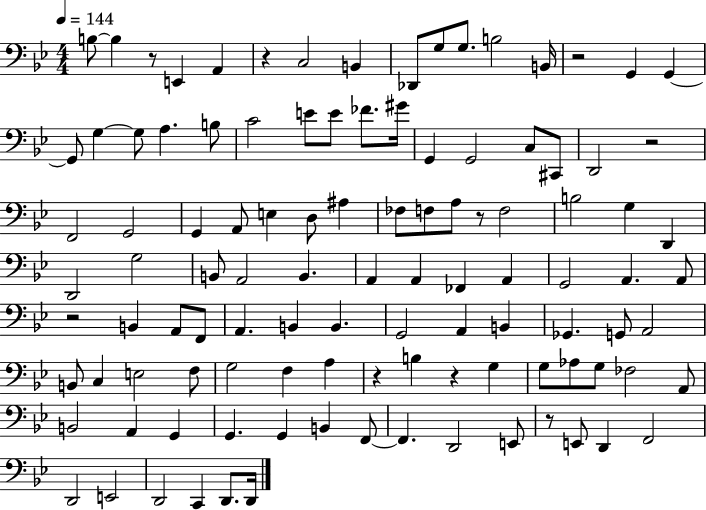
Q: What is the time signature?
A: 4/4